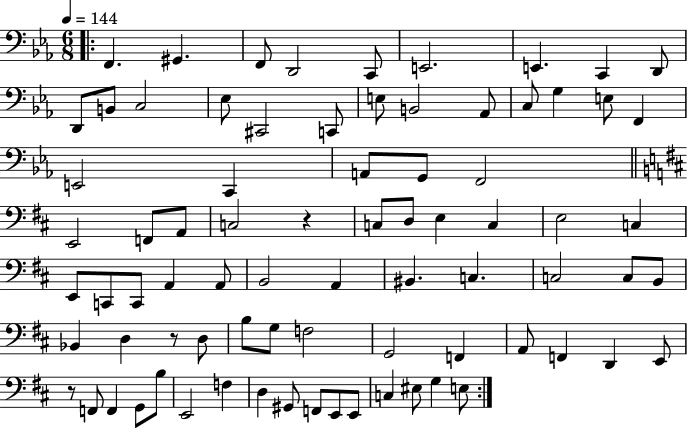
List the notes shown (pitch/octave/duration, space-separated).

F2/q. G#2/q. F2/e D2/h C2/e E2/h. E2/q. C2/q D2/e D2/e B2/e C3/h Eb3/e C#2/h C2/e E3/e B2/h Ab2/e C3/e G3/q E3/e F2/q E2/h C2/q A2/e G2/e F2/h E2/h F2/e A2/e C3/h R/q C3/e D3/e E3/q C3/q E3/h C3/q E2/e C2/e C2/e A2/q A2/e B2/h A2/q B#2/q. C3/q. C3/h C3/e B2/e Bb2/q D3/q R/e D3/e B3/e G3/e F3/h G2/h F2/q A2/e F2/q D2/q E2/e R/e F2/e F2/q G2/e B3/e E2/h F3/q D3/q G#2/e F2/e E2/e E2/e C3/q E#3/e G3/q E3/e